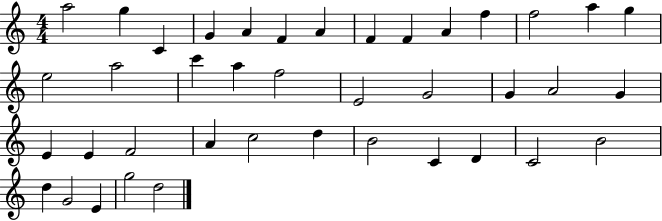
X:1
T:
M:4/4
L:1/8
K:C
a4 g2 C2 | G2 A2 F2 A2 | F2 F2 A2 f2 | f4 a2 g2 |
e4 a4 | c'2 a2 f4 | E4 G4 | G2 A4 G2 |
E2 E2 F4 | A2 c4 d2 | B4 C2 D2 | C4 B4 |
d2 G4 E2 | g4 d4 |]